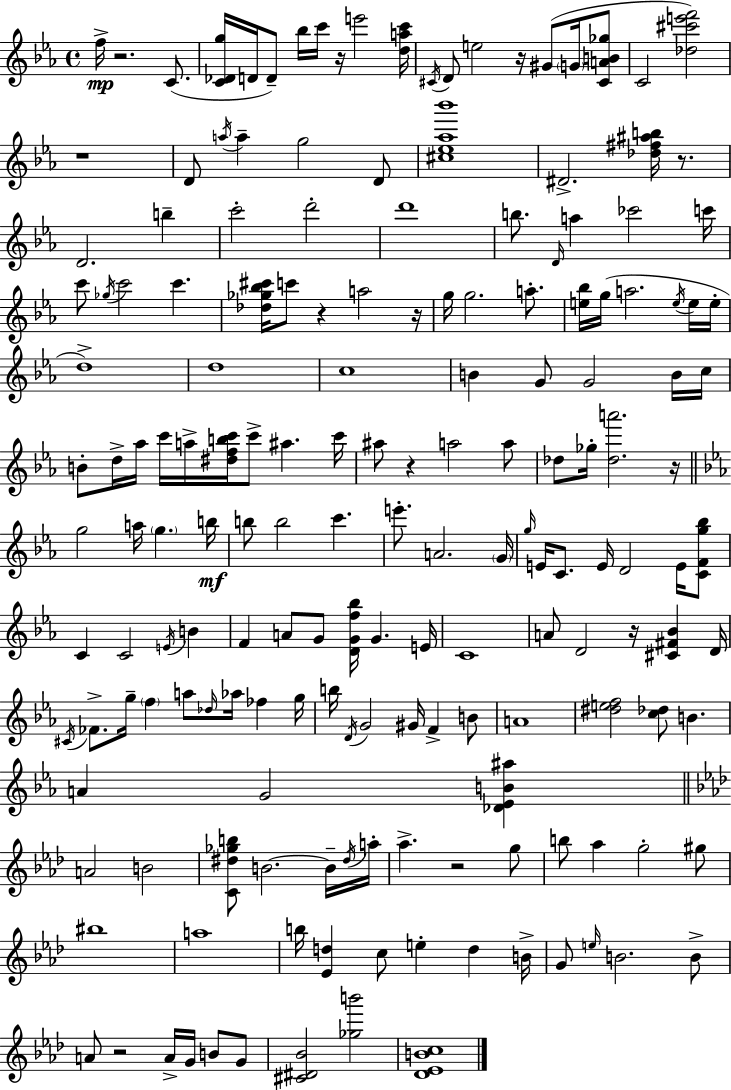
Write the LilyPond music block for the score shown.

{
  \clef treble
  \time 4/4
  \defaultTimeSignature
  \key ees \major
  f''16->\mp r2. c'8.( | <c' des' g''>16 d'16 d'8--) bes''16 c'''16 r16 e'''2 <d'' a'' c'''>16 | \acciaccatura { cis'16 } d'8 e''2 r16 gis'8( \parenthesize g'16 <cis' a' b' ges''>8 | c'2 <des'' cis''' e''' f'''>2) | \break r1 | d'8 \acciaccatura { a''16 } a''4-- g''2 d'8 | <cis'' ees'' aes'' bes'''>1 | dis'2.-> <des'' fis'' ais'' b''>16 r8. | \break d'2. b''4-- | c'''2-. d'''2-. | d'''1 | b''8. \grace { d'16 } a''4 ces'''2 c'''16 | \break c'''8 \acciaccatura { ges''16 } c'''2 c'''4. | <des'' ges'' bes'' cis'''>16 c'''8 r4 a''2 r16 | g''16 g''2. a''8.-. | <e'' bes''>16 g''16( a''2. \acciaccatura { e''16 } e''16 e''16-. | \break d''1->) | d''1 | c''1 | b'4 g'8 g'2 b'16 c''16 | \break b'8-. d''16-> aes''16 c'''16 a''16-> <dis'' f'' b'' c'''>16 c'''8-> ais''4. c'''16 | ais''8 r4 a''2 a''8 | des''8 ges''16-. <des'' a'''>2. r16 | \bar "||" \break \key c \minor g''2 a''16 \parenthesize g''4. b''16\mf | b''8 b''2 c'''4. | e'''8.-. a'2. \parenthesize g'16 | \grace { g''16 } e'16 c'8. e'16 d'2 e'16 <c' f' g'' bes''>8 | \break c'4 c'2 \acciaccatura { e'16 } b'4 | f'4 a'8 g'8 <d' g' f'' bes''>16 g'4. e'16 | c'1 | a'8 d'2 r16 <cis' fis' bes'>4 d'16 | \break \acciaccatura { cis'16 } fes'8.-> g''16-- \parenthesize f''4 a''8 \grace { des''16 } aes''16 fes''4 g''16 | b''16 \acciaccatura { d'16 } g'2 gis'16 f'4-> b'8 | a'1 | <dis'' e'' f''>2 <c'' des''>8 b'4. | \break a'4 g'2 <des' ees' b' ais''>4 | \bar "||" \break \key aes \major a'2 b'2 | <c' dis'' ges'' b''>8 b'2.~ b'16-- \acciaccatura { dis''16 } a''16-. | aes''4.-> r2 g''8 | b''8 aes''4 g''2-. gis''8 | \break bis''1 | a''1 | b''16 <ees' d''>4 c''8 e''4-. d''4 b'16-> | g'8 \grace { e''16 } b'2. b'8-> | \break a'8 r2 a'16-> g'16 b'8 g'8 | <cis' dis' bes'>2 <ges'' b'''>2 | <des' ees' b' c''>1 | \bar "|."
}